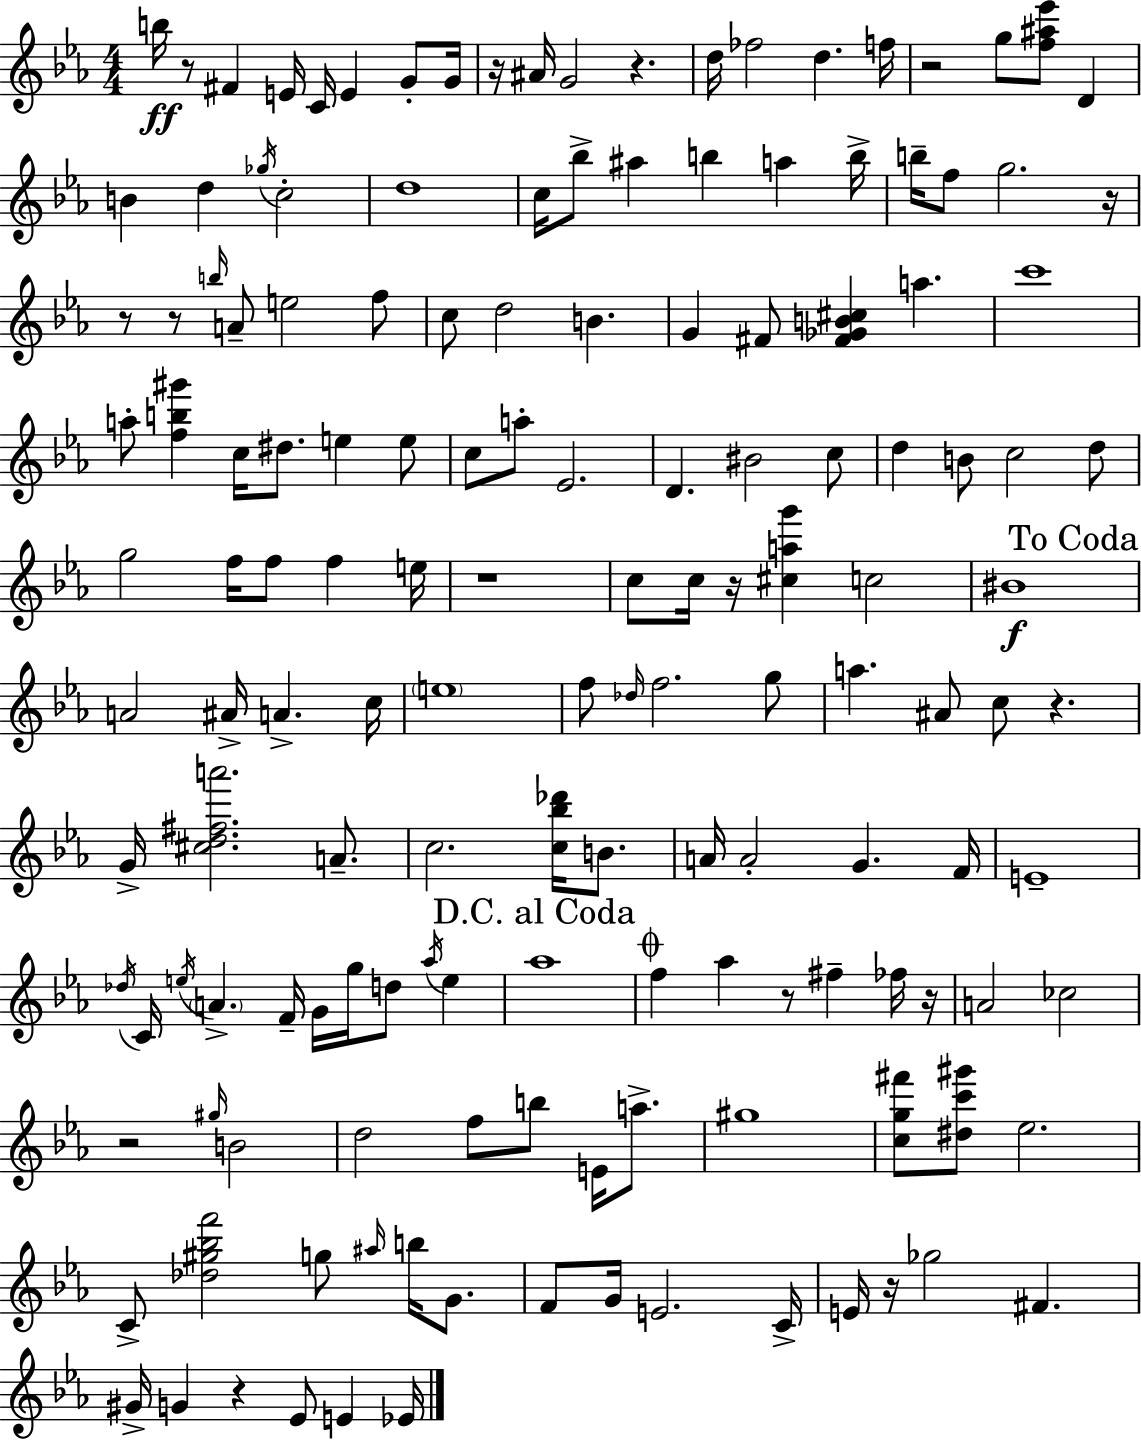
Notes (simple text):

B5/s R/e F#4/q E4/s C4/s E4/q G4/e G4/s R/s A#4/s G4/h R/q. D5/s Fb5/h D5/q. F5/s R/h G5/e [F5,A#5,Eb6]/e D4/q B4/q D5/q {Gb5/s} C5/h D5/w C5/s Bb5/e A#5/q B5/q A5/q B5/s B5/s F5/e G5/h. R/s R/e R/e {B5/s} A4/e E5/h F5/e C5/e D5/h B4/q. G4/q F#4/e [F#4,Gb4,B4,C#5]/q A5/q. C6/w A5/e [F5,B5,G#6]/q C5/s D#5/e. E5/q E5/e C5/e A5/e Eb4/h. D4/q. B#4/h C5/e D5/q B4/e C5/h D5/e G5/h F5/s F5/e F5/q E5/s R/w C5/e C5/s R/s [C#5,A5,G6]/q C5/h B#4/w A4/h A#4/s A4/q. C5/s E5/w F5/e {Db5/s} F5/h. G5/e A5/q. A#4/e C5/e R/q. G4/s [C#5,D5,F#5,A6]/h. A4/e. C5/h. [C5,Bb5,Db6]/s B4/e. A4/s A4/h G4/q. F4/s E4/w {Db5/s} C4/s {E5/s} A4/q. F4/s G4/s G5/s D5/e {Ab5/s} E5/q Ab5/w F5/q Ab5/q R/e F#5/q Fb5/s R/s A4/h Cb5/h R/h {G#5/s} B4/h D5/h F5/e B5/e E4/s A5/e. G#5/w [C5,G5,F#6]/e [D#5,C6,G#6]/e Eb5/h. C4/e [Db5,G#5,Bb5,F6]/h G5/e {A#5/s} B5/s G4/e. F4/e G4/s E4/h. C4/s E4/s R/s Gb5/h F#4/q. G#4/s G4/q R/q Eb4/e E4/q Eb4/s